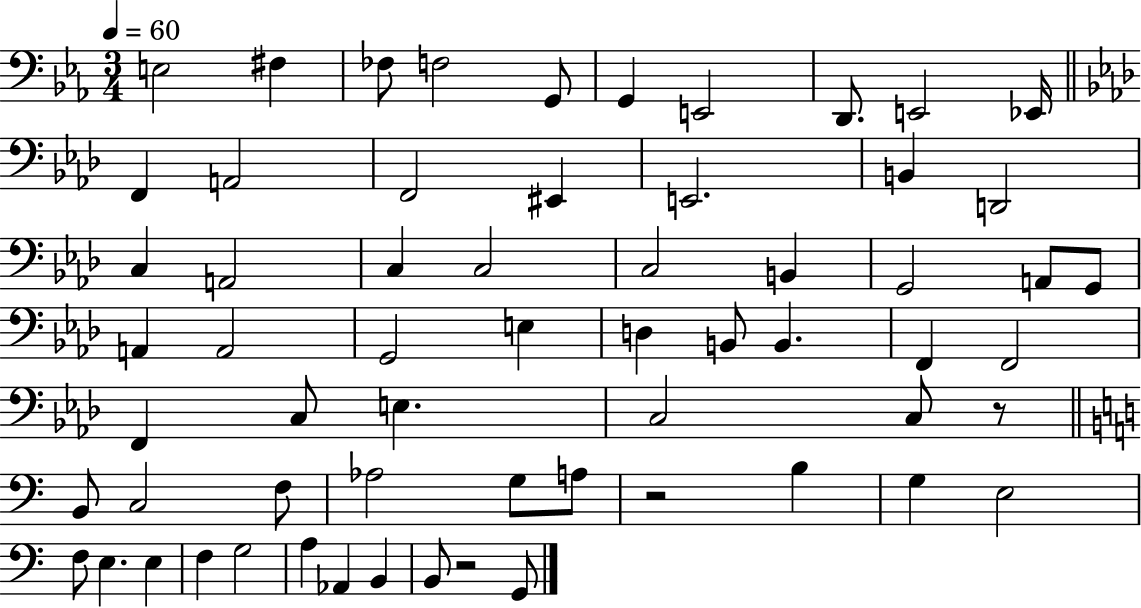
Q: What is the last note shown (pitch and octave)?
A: G2